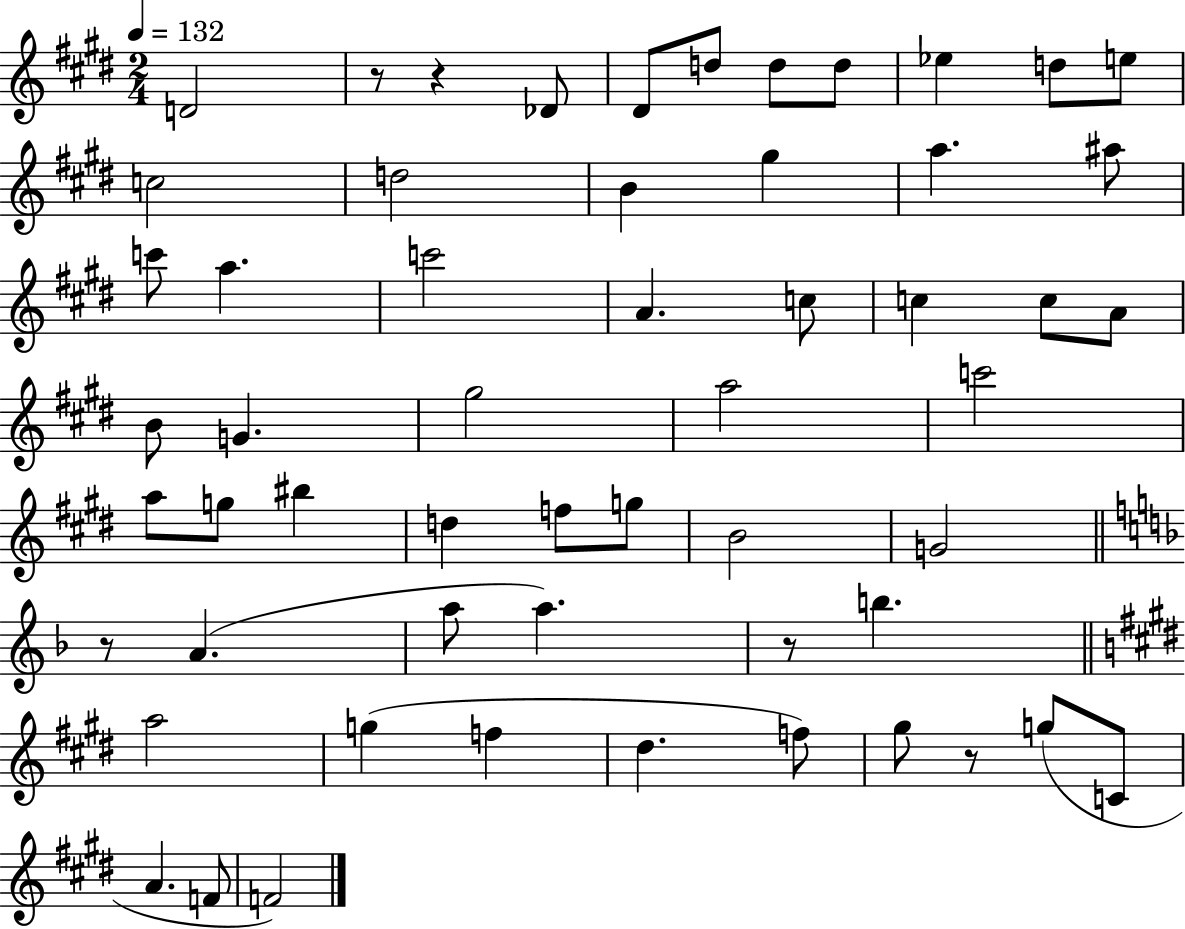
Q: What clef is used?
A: treble